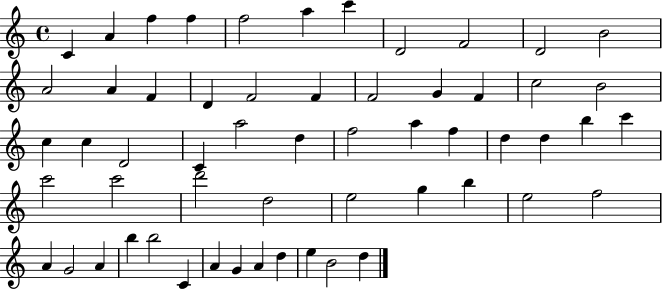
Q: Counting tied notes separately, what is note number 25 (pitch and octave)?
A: D4